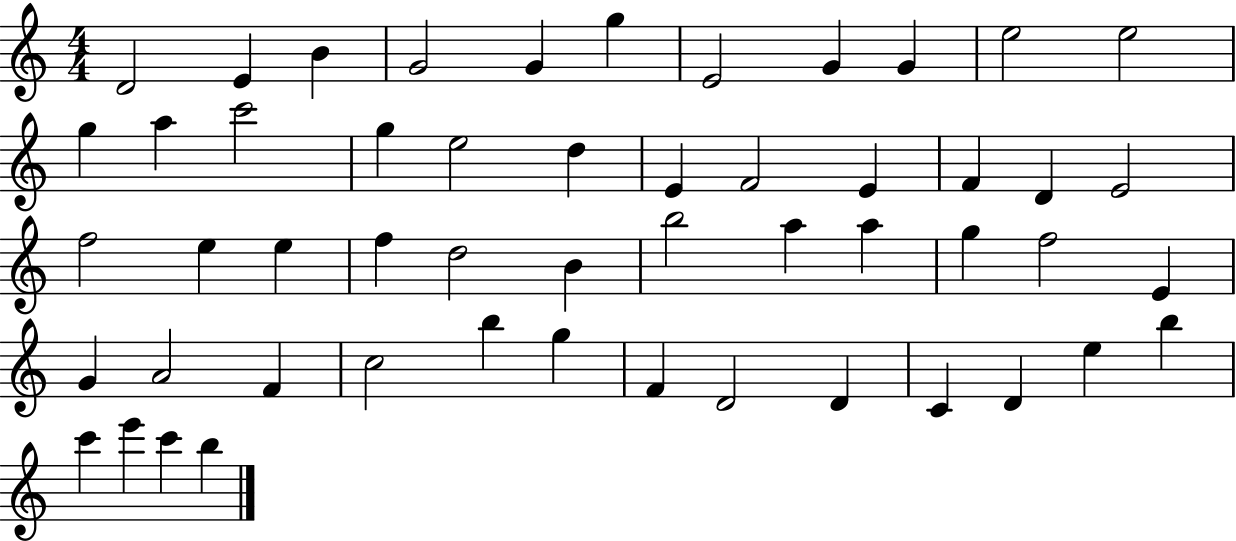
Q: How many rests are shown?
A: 0